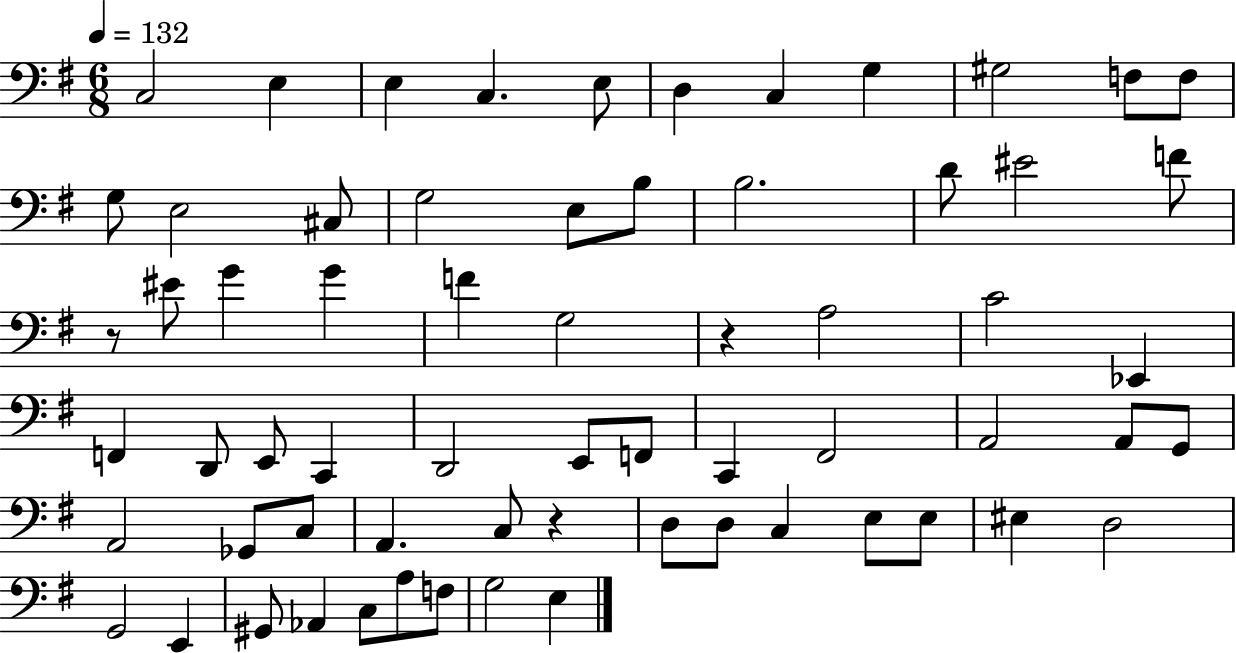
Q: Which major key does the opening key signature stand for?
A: G major